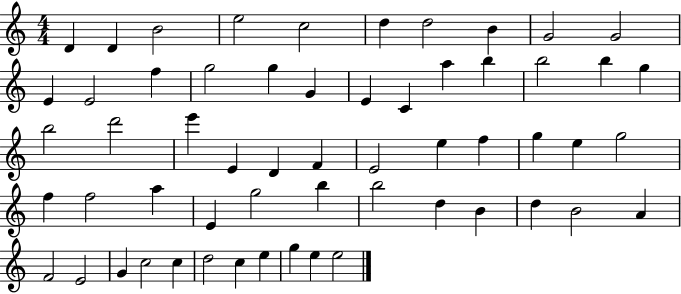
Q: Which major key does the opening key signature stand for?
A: C major